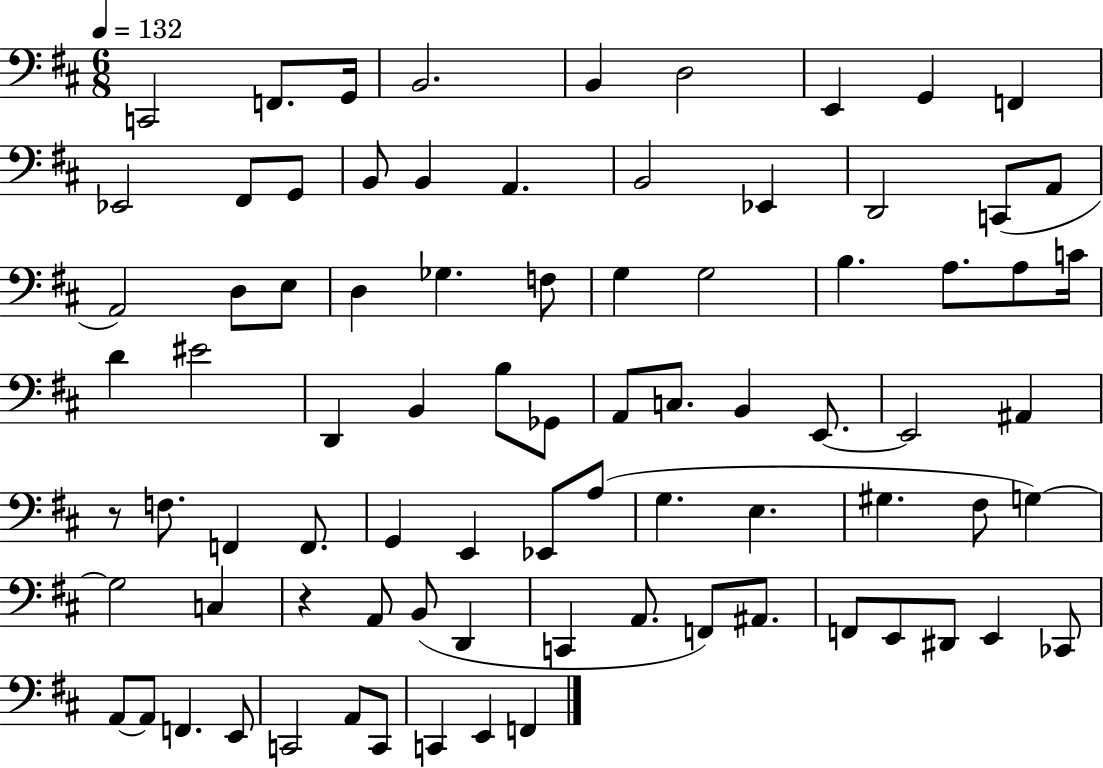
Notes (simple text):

C2/h F2/e. G2/s B2/h. B2/q D3/h E2/q G2/q F2/q Eb2/h F#2/e G2/e B2/e B2/q A2/q. B2/h Eb2/q D2/h C2/e A2/e A2/h D3/e E3/e D3/q Gb3/q. F3/e G3/q G3/h B3/q. A3/e. A3/e C4/s D4/q E#4/h D2/q B2/q B3/e Gb2/e A2/e C3/e. B2/q E2/e. E2/h A#2/q R/e F3/e. F2/q F2/e. G2/q E2/q Eb2/e A3/e G3/q. E3/q. G#3/q. F#3/e G3/q G3/h C3/q R/q A2/e B2/e D2/q C2/q A2/e. F2/e A#2/e. F2/e E2/e D#2/e E2/q Cb2/e A2/e A2/e F2/q. E2/e C2/h A2/e C2/e C2/q E2/q F2/q